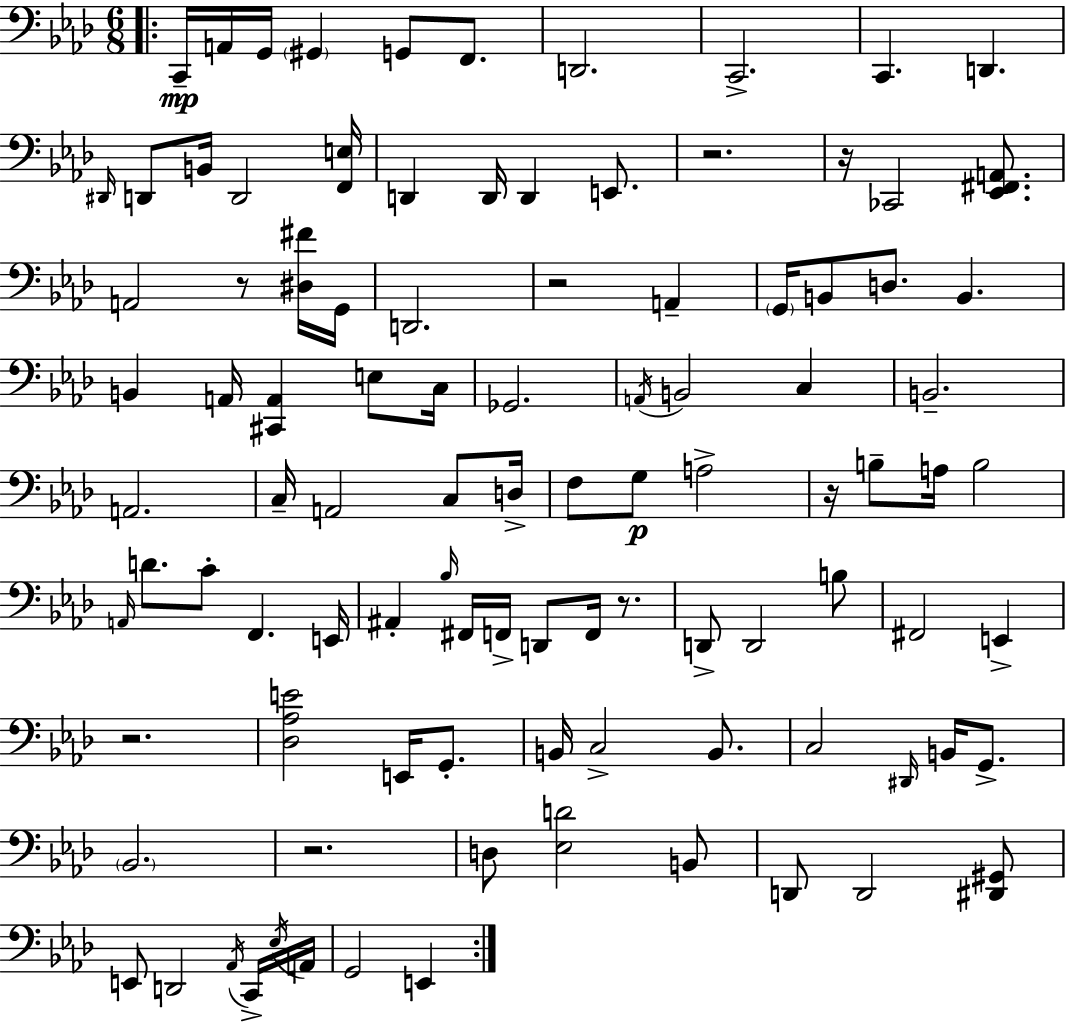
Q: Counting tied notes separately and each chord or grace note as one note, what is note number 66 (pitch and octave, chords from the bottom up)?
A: F#2